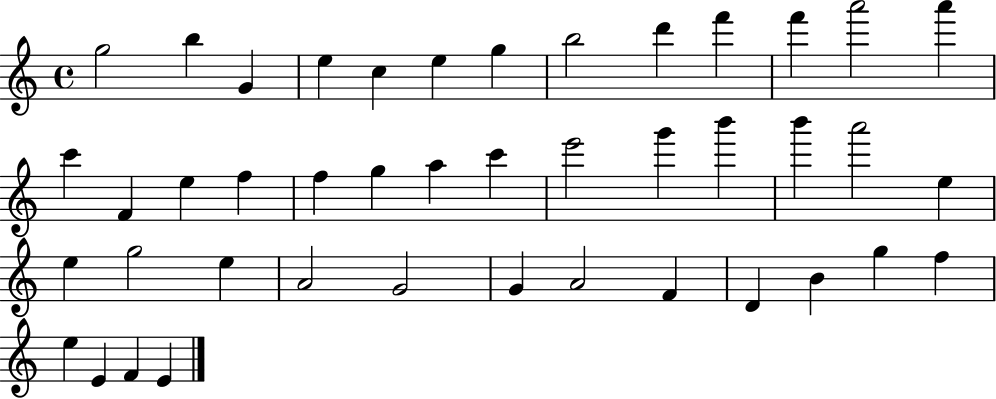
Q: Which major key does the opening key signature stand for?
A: C major